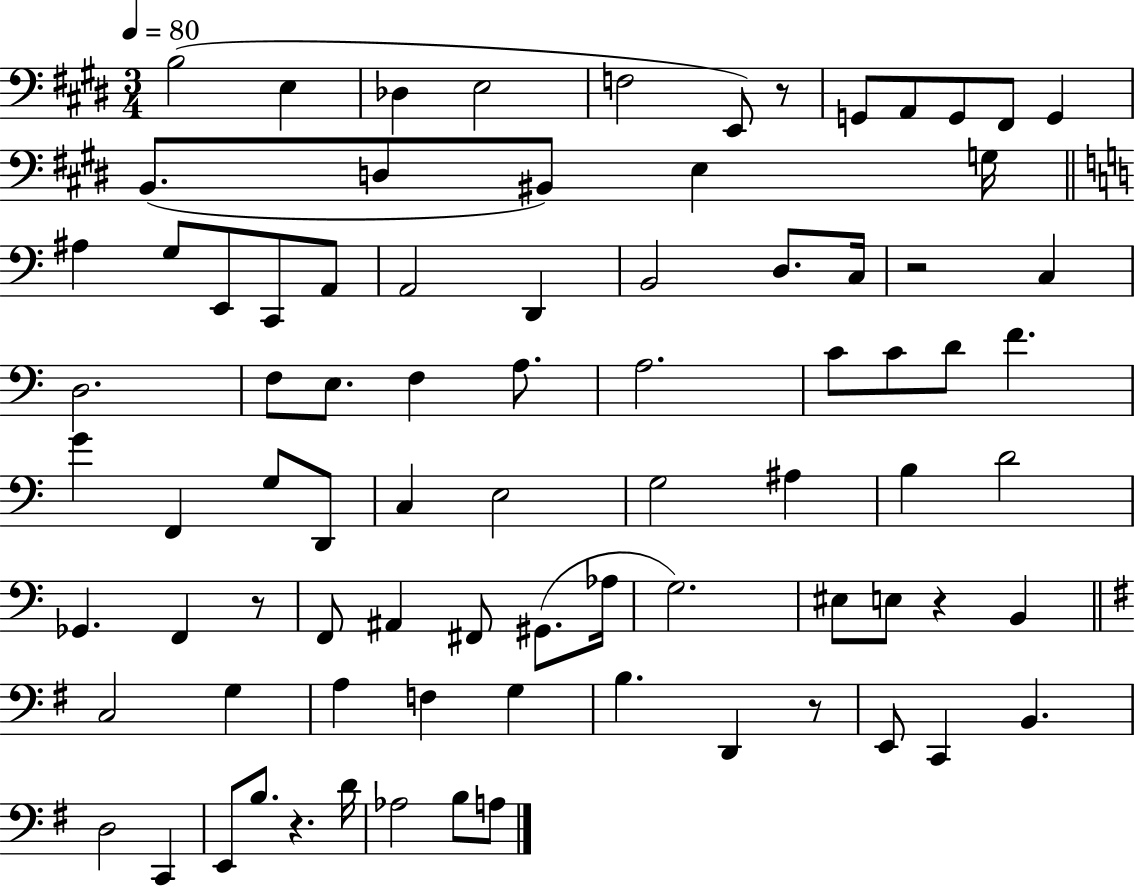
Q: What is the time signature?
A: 3/4